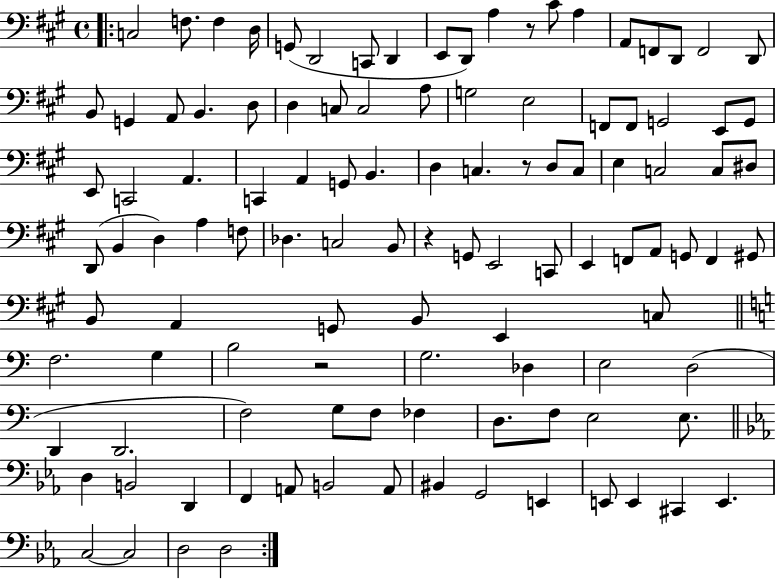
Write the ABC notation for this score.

X:1
T:
M:C
L:1/8
K:A clef=bass
|: =C,4 =F,3/2 =F,2 D,/2 | (=G,, D,,4 =C,, D,,2 | E,, D,,) A,2 z C A,2 | A,, =F,, D,, =F,,4 D,, |
B,, =G,,2 A,, B,,3 D, | D,2 =C, =C,4 A, | =G,4 E,4 | =F,, =F,, =G,,4 E,, =G,, |
E,, =C,,4 A,,3 | =C,,2 A,,2 =G,, B,,3 | D,2 =C,3 z D, =C, | E,2 =C,4 =C, ^D, |
(D,, B,,2 D,2) A,2 =F, | _D,3 =C,4 B,, | z2 =G,, E,,4 =C,, | E,,2 =F,, A,, =G,, =F,,2 ^G,, |
B,, A,,2 =G,, B,, E,,2 =C, ||
K:Am clef=bass
F,6 G,2 | B,4 z4 | G,6 _D,2 | E,4 (D,4 |
D,,2 D,,6 | F,4) G, F, _F,2 | D,3/2 F, E,4 E,3/2 ||
K:Eb clef=bass
D,2 =B,,4 D,,2 | F,,2 =A,, =B,,4 =A,, | ^B,,2 G,,4 =E,,2 | =E,, =E,,2 ^C,,2 =E,,3 |
C,4- C,4 | D,4 D,4 :|